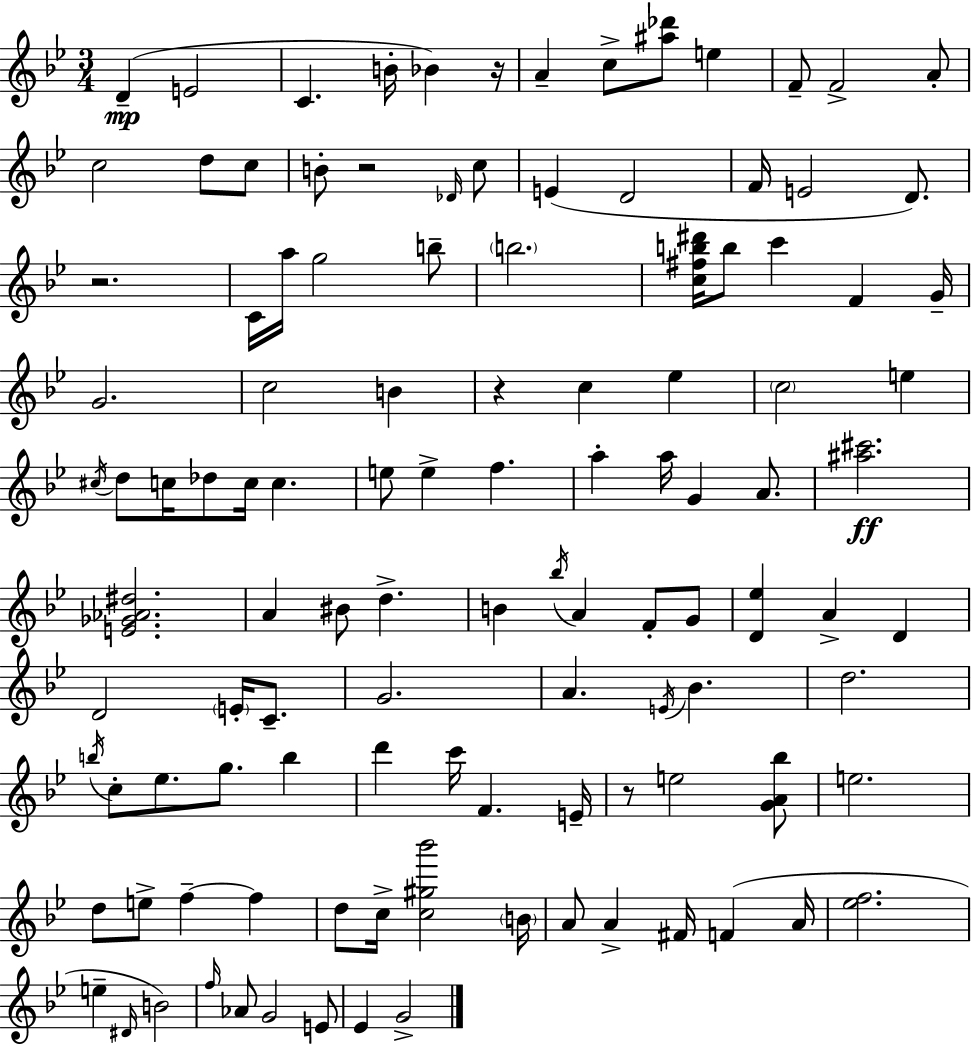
{
  \clef treble
  \numericTimeSignature
  \time 3/4
  \key bes \major
  d'4--(\mp e'2 | c'4. b'16-. bes'4) r16 | a'4-- c''8-> <ais'' des'''>8 e''4 | f'8-- f'2-> a'8-. | \break c''2 d''8 c''8 | b'8-. r2 \grace { des'16 } c''8 | e'4( d'2 | f'16 e'2 d'8.) | \break r2. | c'16 a''16 g''2 b''8-- | \parenthesize b''2. | <c'' fis'' b'' dis'''>16 b''8 c'''4 f'4 g'16-- | \break g'2. | c''2 b'4 | r4 c''4 ees''4 | \parenthesize c''2 e''4 | \break \acciaccatura { cis''16 } d''8 c''16 des''8 c''16 c''4. | e''8 e''4-> f''4. | a''4-. a''16 g'4 a'8. | <ais'' cis'''>2.\ff | \break <e' ges' aes' dis''>2. | a'4 bis'8 d''4.-> | b'4 \acciaccatura { bes''16 } a'4 f'8-. g'8 | <d' ees''>4 a'4-> d'4 | \break d'2 \parenthesize e'16-. c'8.-- | g'2. | a'4. \acciaccatura { e'16 } bes'4. | d''2. | \break \acciaccatura { b''16 } c''8-. ees''8. g''8. b''4 | d'''4 c'''16 f'4. e'16-- | r8 e''2 <g' a' bes''>8 | e''2. | \break d''8 e''8-> f''4--~ f''4 | d''8 c''16-> <c'' gis'' bes'''>2 \parenthesize b'16 | a'8 a'4-> fis'16 f'4( a'16 | <ees'' f''>2. | \break e''4-- \grace { dis'16 } b'2) | \grace { f''16 } aes'8 g'2 e'8 | ees'4 g'2-> | \bar "|."
}